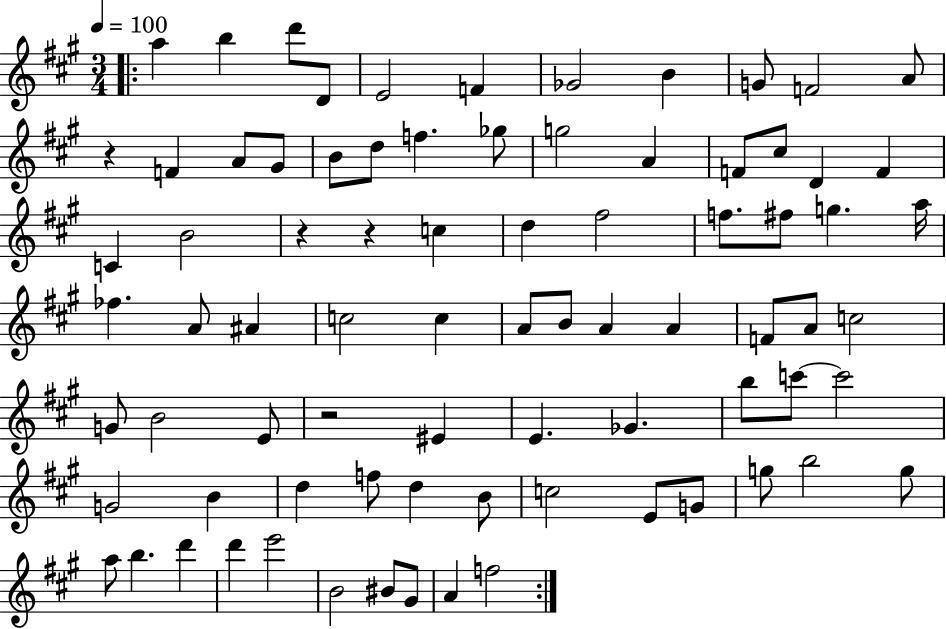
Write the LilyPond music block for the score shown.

{
  \clef treble
  \numericTimeSignature
  \time 3/4
  \key a \major
  \tempo 4 = 100
  \repeat volta 2 { \bar ".|:" a''4 b''4 d'''8 d'8 | e'2 f'4 | ges'2 b'4 | g'8 f'2 a'8 | \break r4 f'4 a'8 gis'8 | b'8 d''8 f''4. ges''8 | g''2 a'4 | f'8 cis''8 d'4 f'4 | \break c'4 b'2 | r4 r4 c''4 | d''4 fis''2 | f''8. fis''8 g''4. a''16 | \break fes''4. a'8 ais'4 | c''2 c''4 | a'8 b'8 a'4 a'4 | f'8 a'8 c''2 | \break g'8 b'2 e'8 | r2 eis'4 | e'4. ges'4. | b''8 c'''8~ c'''2 | \break g'2 b'4 | d''4 f''8 d''4 b'8 | c''2 e'8 g'8 | g''8 b''2 g''8 | \break a''8 b''4. d'''4 | d'''4 e'''2 | b'2 bis'8 gis'8 | a'4 f''2 | \break }
}